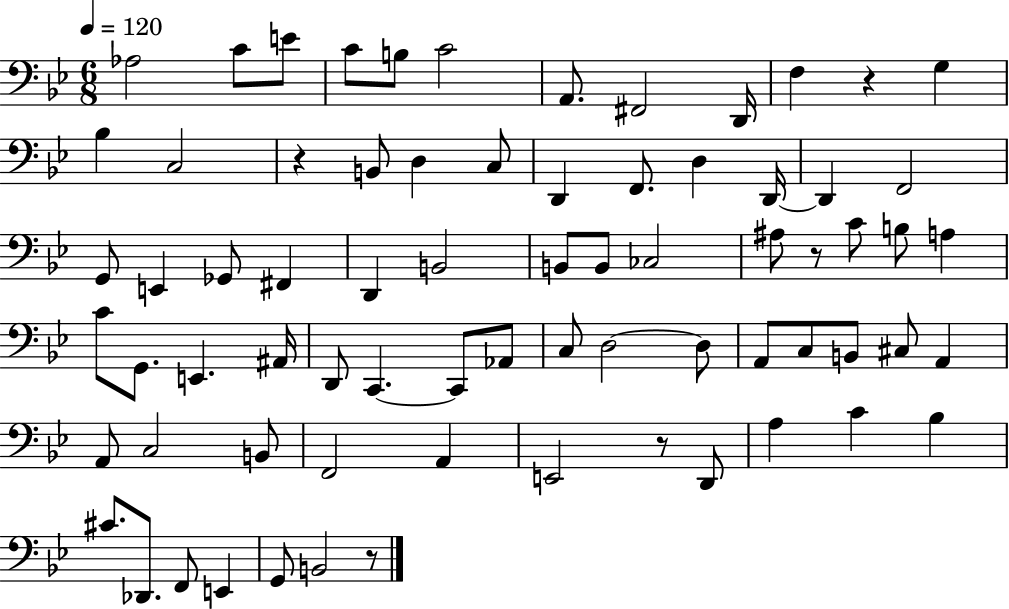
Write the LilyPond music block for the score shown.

{
  \clef bass
  \numericTimeSignature
  \time 6/8
  \key bes \major
  \tempo 4 = 120
  aes2 c'8 e'8 | c'8 b8 c'2 | a,8. fis,2 d,16 | f4 r4 g4 | \break bes4 c2 | r4 b,8 d4 c8 | d,4 f,8. d4 d,16~ | d,4 f,2 | \break g,8 e,4 ges,8 fis,4 | d,4 b,2 | b,8 b,8 ces2 | ais8 r8 c'8 b8 a4 | \break c'8 g,8. e,4. ais,16 | d,8 c,4.~ c,8 aes,8 | c8 d2~ d8 | a,8 c8 b,8 cis8 a,4 | \break a,8 c2 b,8 | f,2 a,4 | e,2 r8 d,8 | a4 c'4 bes4 | \break cis'8. des,8. f,8 e,4 | g,8 b,2 r8 | \bar "|."
}